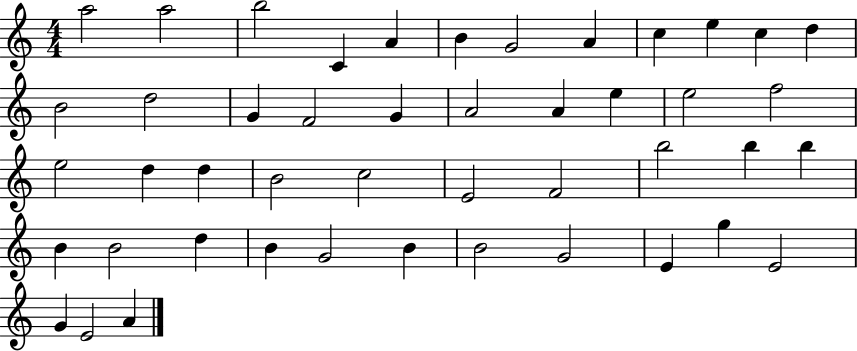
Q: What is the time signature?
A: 4/4